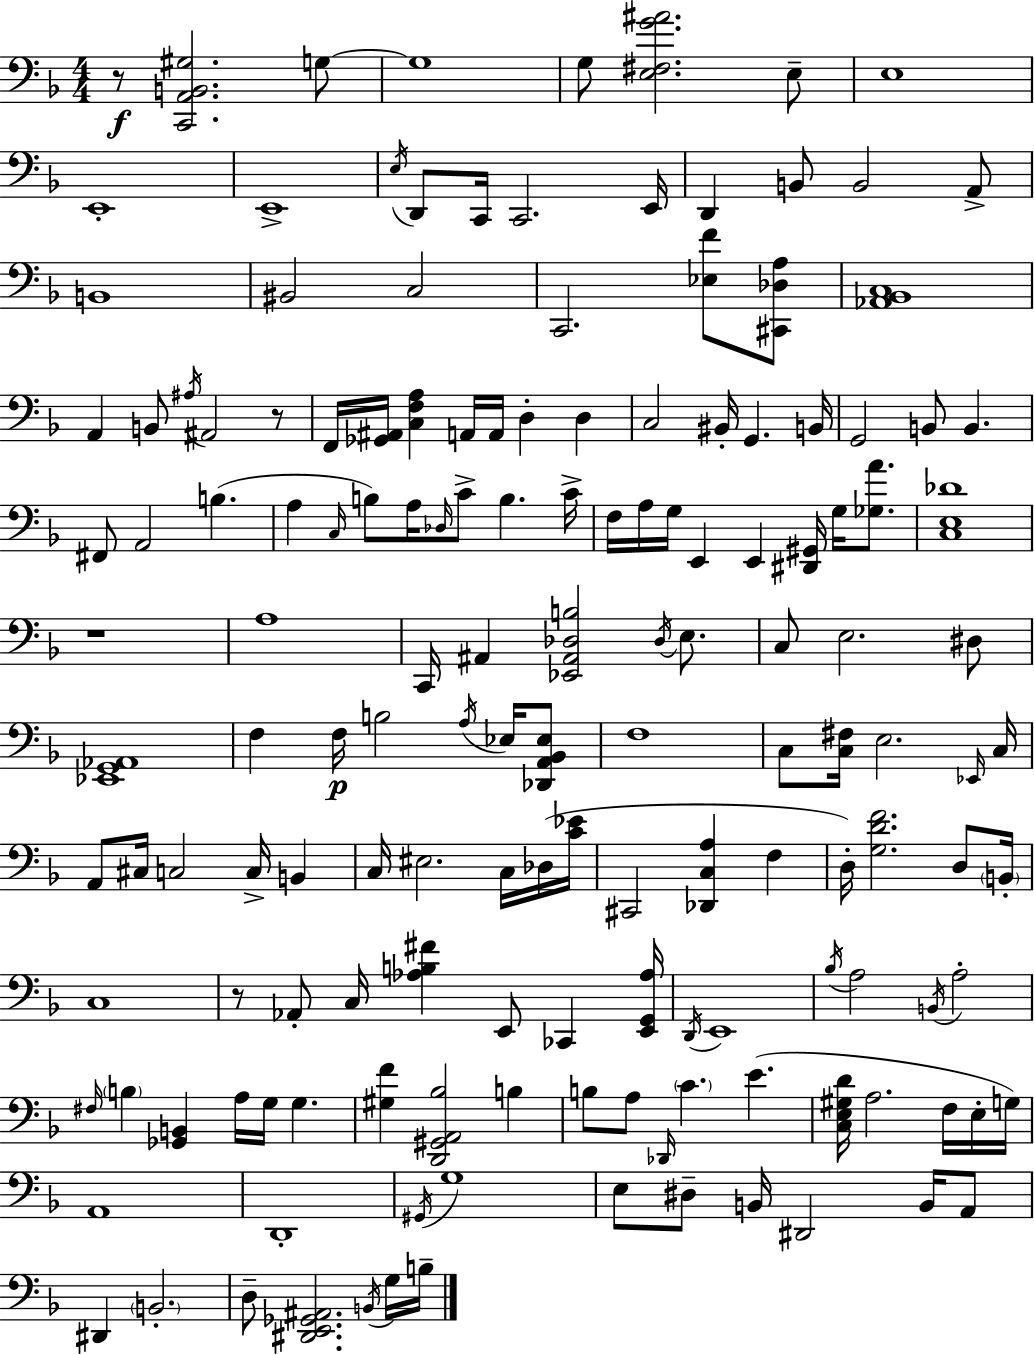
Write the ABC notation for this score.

X:1
T:
M:4/4
L:1/8
K:Dm clef=bass
!f!z [C,,A,,=B,,^G,]6 =G,- | G,8 | G, [E,^F,G^A]6 !tenuto!E, | E,8 |
.E,,8 | !accent!E,,8 | {/E,/2} D,, C,,/2 C,,6 E,,/2 | D,,2 =B,, =B,,4 !accent!A,, |
=B,,8 | ^B,,4 C,4 | C,,6 [_E,F] [^C,,_D,A,] | [_A,,B,,C,]8 |
A,,2 =B,, {/^A,/2} ^A,,4 z | F,,/2 [_G,,^A,,]/2 [C,F,=A,]2 =A,,/2 =A,,/2 .D,2 D,2 | C,4 .^B,,/2 G,,3 =B,,/2 | G,,4 =B,, =B,,3 |
^F,, A,,4 (=B,3 | A,2 {C,/2} =B,) A,/2 {_D,/2} !accent!C =B,3 !accent!C/2 | F,/2 A,/2 G,/2 E,,2 E,,2 [^D,,^G,,]/2 =G,/2 [_G,A]3/2 | [C,E,_D]8 |
z8 | A,8 | C,,/2 ^A,,2 [_E,,^A,,_D,=B,]4 {/_D,/2} =E,3/2 | C, E,6 ^D, |
[_E,,G,,_A,,]8 | F,2 !p!F,/2 =B,4 {/A,/2} _E,/2 [_D,,A,,_B,,_E,] | F,8 | C, [C,^F,]/2 E,6 {_E,,/2} C,/2 |
A,, ^C,/2 =C,4 !accent!=C,/2 =B,,2 | C,/2 ^E,6 C,/2 (_D,/2 [C_E]/2 | ^C,,4 [_D,,=C,A,]2 F,2 | .D,/2) [G,DF]6 D, .=B,,/2 |
C,8 | z ._A,, C,/2 [_A,=B,^F]2 E,, _C,,2 [E,,G,,_A,]/2 | {/D,,/2} E,,8 | {/B,/2} A,4 {/=B,,/2} .A,4 |
{^F,/2} =B,2 [_G,,=B,,]2 A,/2 =G,/2 =G,3 | [^G,F]2 [D,,^G,,A,,B,]4 =B,2 | =B, A, {_D,,/2} C3 (E3 | [C,E,^G,D]/2 A,6 F,/2 .E,/2 =G,/2) |
A,,8 | .D,,8 | {/^G,,/2} =G,8 | E, !tenuto!^D, =B,,/2 ^D,,4 =B,,/2 A,, |
^D,,2 .=B,,6 | !tenuto!D, [^D,,E,,_G,,^A,,]6 {/=B,,/2} =G,/2 !tenuto!=B,/2 |]